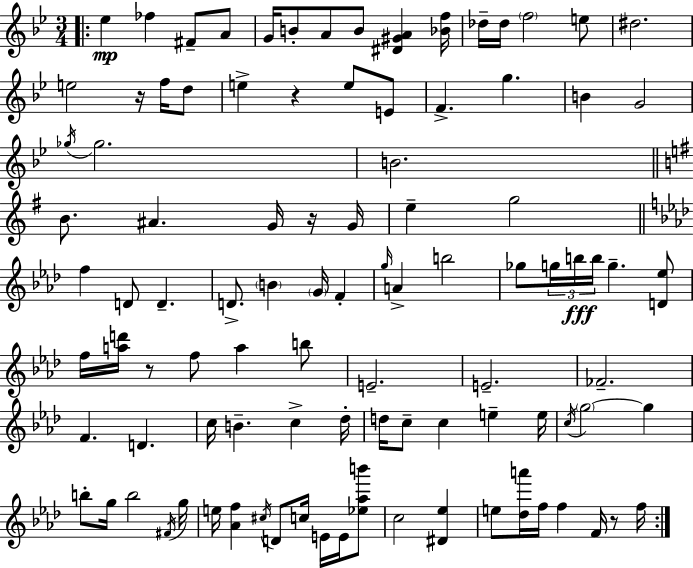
{
  \clef treble
  \numericTimeSignature
  \time 3/4
  \key g \minor
  \repeat volta 2 { \bar ".|:" ees''4\mp fes''4 fis'8-- a'8 | g'16 b'8-. a'8 b'8 <dis' gis' a'>4 <bes' f''>16 | des''16-- des''16 \parenthesize f''2 e''8 | dis''2. | \break e''2 r16 f''16 d''8 | e''4-> r4 e''8 e'8 | f'4.-> g''4. | b'4 g'2 | \break \acciaccatura { ges''16 } ges''2. | b'2. | \bar "||" \break \key g \major b'8. ais'4. g'16 r16 g'16 | e''4-- g''2 | \bar "||" \break \key f \minor f''4 d'8 d'4.-- | d'8.-> \parenthesize b'4 \parenthesize g'16 f'4-. | \grace { g''16 } a'4-> b''2 | ges''8 \tuplet 3/2 { g''16 b''16\fff b''16 } g''4.-- <d' ees''>8 | \break f''16 <a'' d'''>16 r8 f''8 a''4 b''8 | e'2.-- | e'2.-- | fes'2.-- | \break f'4. d'4. | c''16 b'4.-- c''4-> des''16-. | d''16 c''8-- c''4 e''4-- e''16 | \acciaccatura { c''16 } \parenthesize g''2~ g''4 | \break b''8-. g''16 b''2 \acciaccatura { fis'16 } g''16 | e''16 <aes' f''>4 \acciaccatura { cis''16 } d'8 c''16 e'16 e'16 <ees'' aes'' b'''>8 | c''2 <dis' ees''>4 | e''8 <des'' a'''>16 f''16 f''4 f'16 r8 f''16 | \break }
}